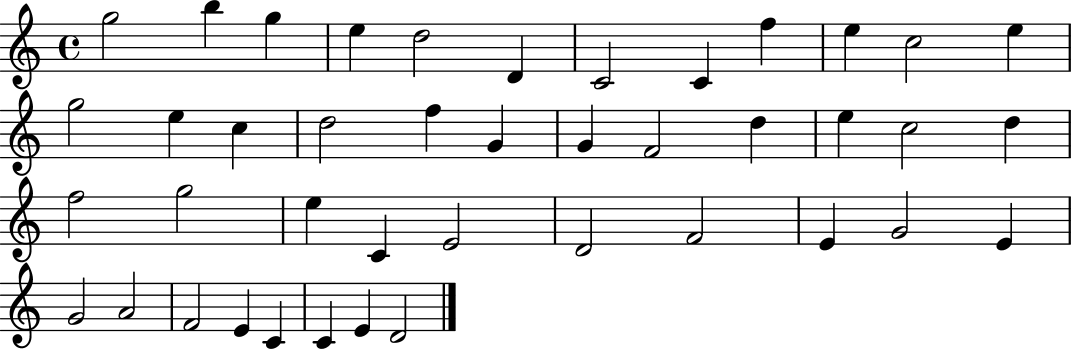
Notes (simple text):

G5/h B5/q G5/q E5/q D5/h D4/q C4/h C4/q F5/q E5/q C5/h E5/q G5/h E5/q C5/q D5/h F5/q G4/q G4/q F4/h D5/q E5/q C5/h D5/q F5/h G5/h E5/q C4/q E4/h D4/h F4/h E4/q G4/h E4/q G4/h A4/h F4/h E4/q C4/q C4/q E4/q D4/h